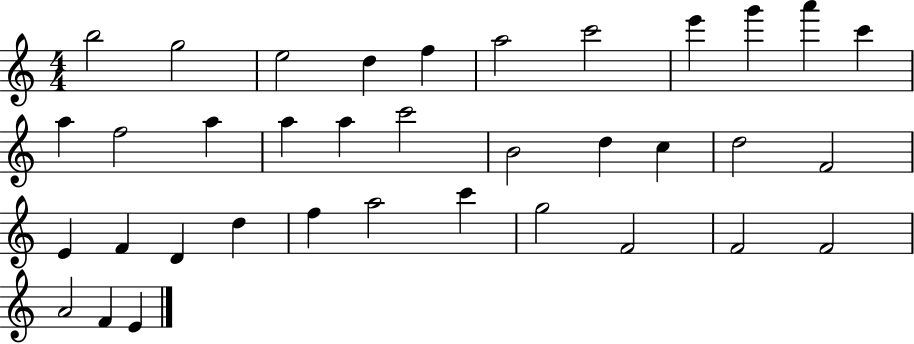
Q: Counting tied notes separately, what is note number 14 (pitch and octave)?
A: A5